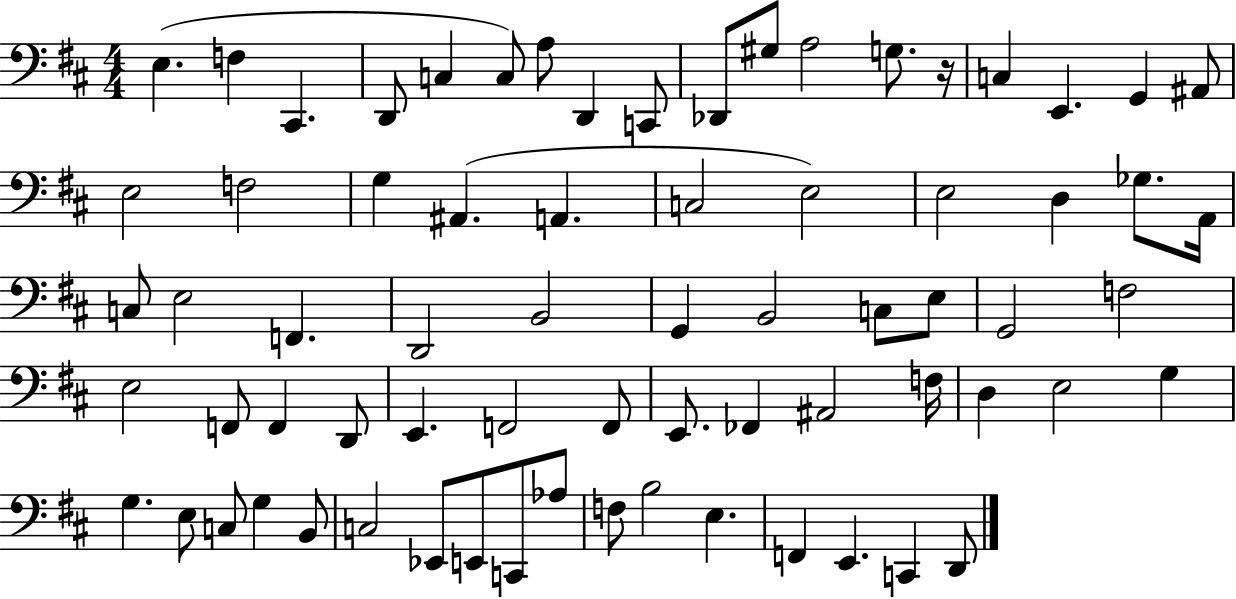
X:1
T:
M:4/4
L:1/8
K:D clef=bass
(E,3 =F,2 C,,3 | D,, =C,2 =C,) A, D,,2 =C,, | _D,, ^G, A,4 =G,3/2 z/2 | =C,2 E,,3 G,,2 ^A,, |
E,4 =F,4 | G,2 (^A,,3 =A,,3 | =C,4 E,4) | E,4 D,2 _G,3/2 A,,/2 |
=C, E,4 =F,,3 | D,,4 B,,4 | G,,2 B,,4 =C, E, | G,,4 =F,4 |
E,4 =F,, =F,,2 D,, | E,,3 =F,,4 =F,, | E,,3/2 _F,,2 ^A,,4 =F,/2 | D,2 E,4 G,2 |
G,3 E, =C, G,2 B,, | =C,4 _E,, =E,, =C,, _A, | =F, B,4 E,3 | =F,,2 E,,3 =C,,2 D,, |]